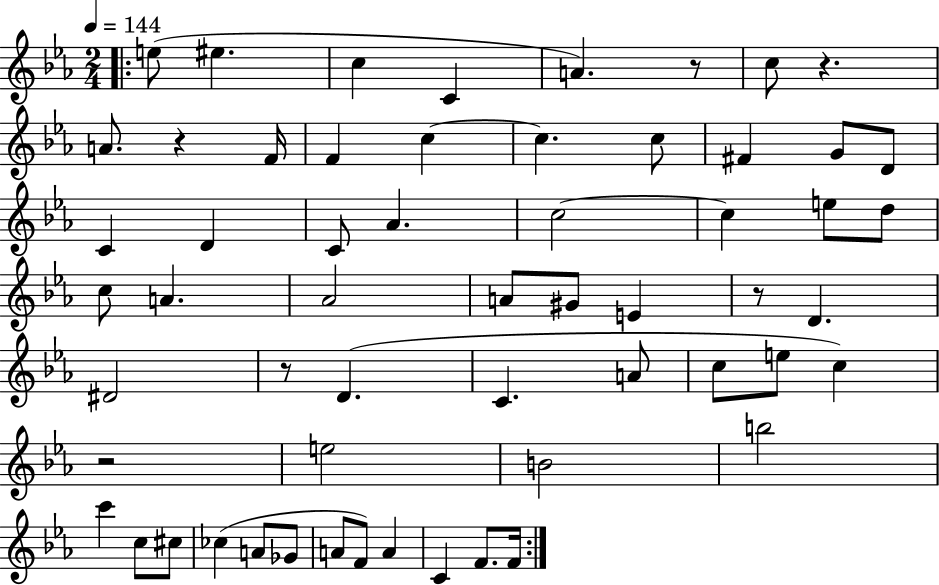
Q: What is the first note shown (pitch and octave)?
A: E5